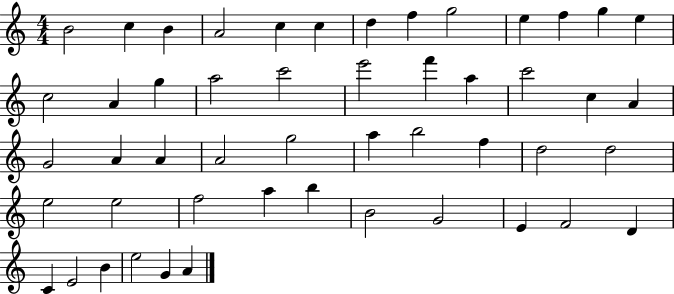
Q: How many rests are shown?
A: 0